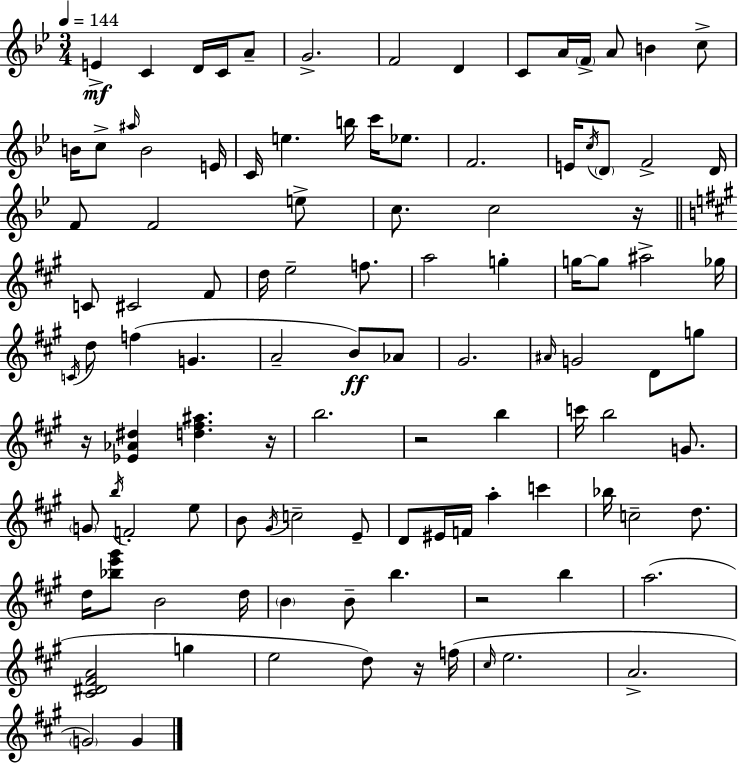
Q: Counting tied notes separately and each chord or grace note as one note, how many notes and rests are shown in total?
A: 107